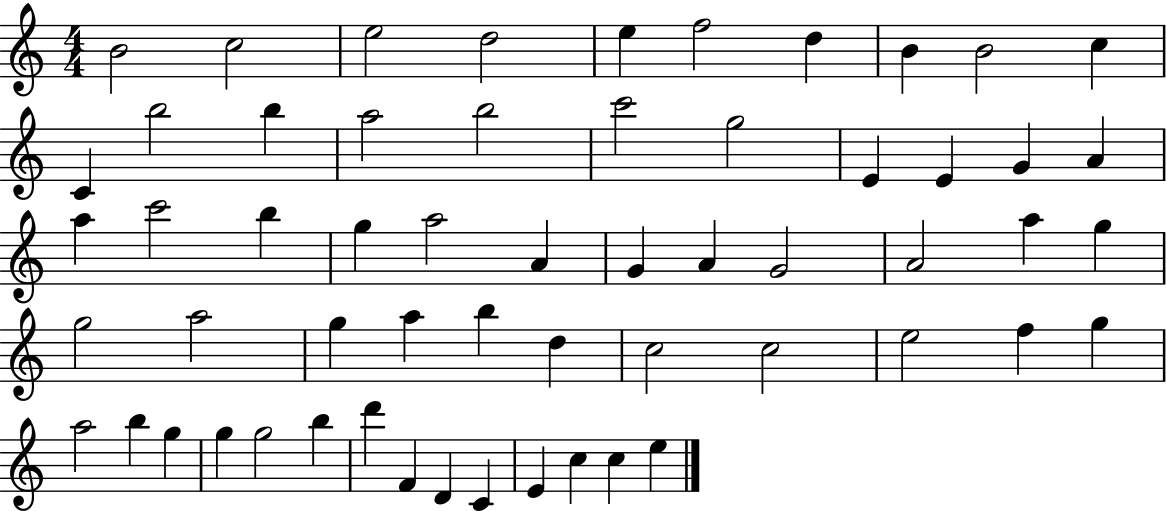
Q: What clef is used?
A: treble